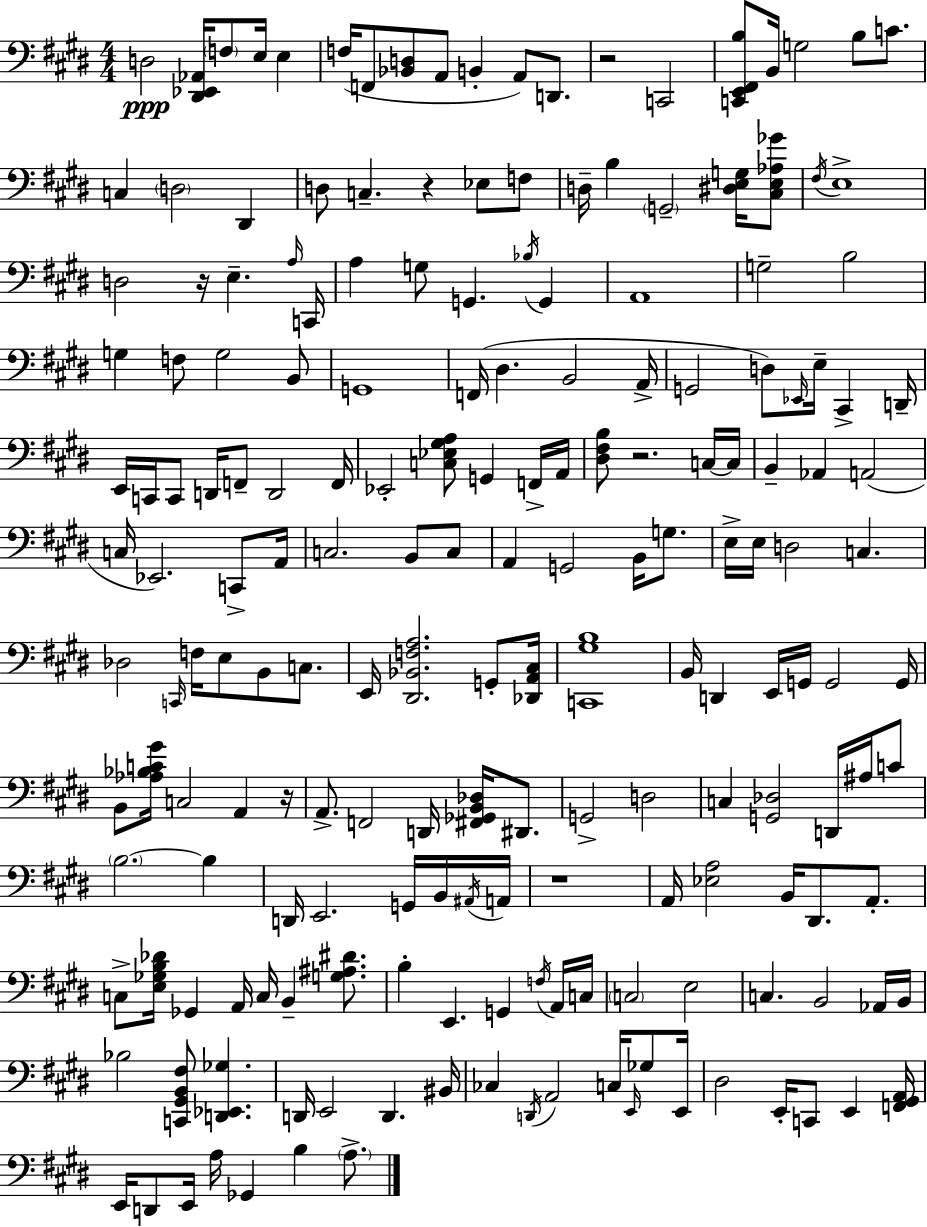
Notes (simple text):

D3/h [D#2,Eb2,Ab2]/s F3/e E3/s E3/q F3/s F2/e [Bb2,D3]/e A2/e B2/q A2/e D2/e. R/h C2/h [C2,E2,F#2,B3]/e B2/s G3/h B3/e C4/e. C3/q D3/h D#2/q D3/e C3/q. R/q Eb3/e F3/e D3/s B3/q G2/h [D#3,E3,G3]/s [C#3,E3,Ab3,Gb4]/e {F#3/s} E3/w D3/h R/s E3/q. {A3/s} C2/s A3/q G3/e G2/q. {Bb3/s} G2/q A2/w G3/h B3/h G3/q F3/e G3/h B2/e G2/w F2/s D#3/q. B2/h A2/s G2/h D3/e {Eb2/s} E3/s C#2/q D2/s E2/s C2/s C2/e D2/s F2/e D2/h F2/s Eb2/h [C3,Eb3,G#3,A3]/e G2/q F2/s A2/s [D#3,F#3,B3]/e R/h. C3/s C3/s B2/q Ab2/q A2/h C3/s Eb2/h. C2/e A2/s C3/h. B2/e C3/e A2/q G2/h B2/s G3/e. E3/s E3/s D3/h C3/q. Db3/h {C2/s} F3/s E3/e B2/e C3/e. E2/s [D#2,Bb2,F3,A3]/h. G2/e [Db2,A2,C#3]/s [C2,G#3,B3]/w B2/s D2/q E2/s G2/s G2/h G2/s B2/e [Ab3,Bb3,C4,G#4]/s C3/h A2/q R/s A2/e. F2/h D2/s [F#2,Gb2,B2,Db3]/s D#2/e. G2/h D3/h C3/q [G2,Db3]/h D2/s A#3/s C4/e B3/h. B3/q D2/s E2/h. G2/s B2/s {A#2/s} A2/s R/w A2/s [Eb3,A3]/h B2/s D#2/e. A2/e. C3/e [E3,Gb3,B3,Db4]/s Gb2/q A2/s C3/s B2/q [G3,A#3,D#4]/e. B3/q E2/q. G2/q {F3/s} A2/s C3/s C3/h E3/h C3/q. B2/h Ab2/s B2/s Bb3/h [C2,G#2,B2,F#3]/e [D2,Eb2,Gb3]/q. D2/s E2/h D2/q. B#2/s Cb3/q {D2/s} A2/h C3/s {E2/s} Gb3/e E2/s D#3/h E2/s C2/e E2/q [F2,G#2,A2]/s E2/s D2/e E2/s A3/s Gb2/q B3/q A3/e.